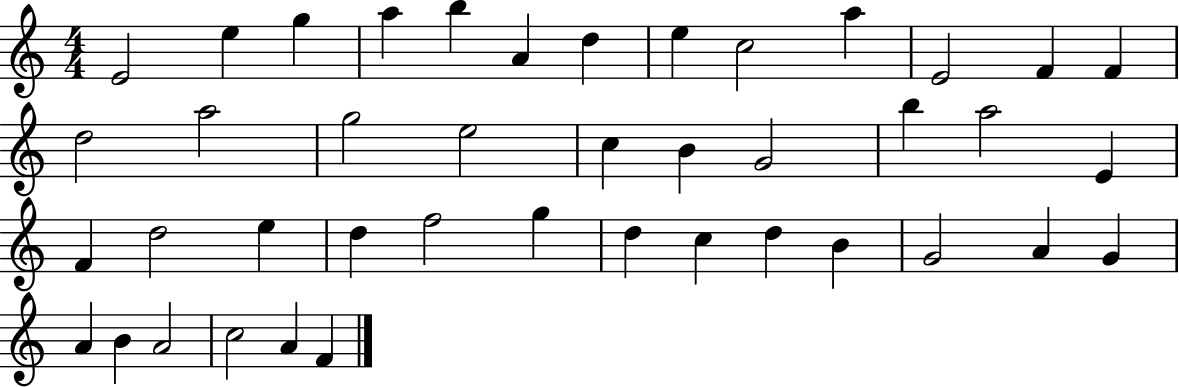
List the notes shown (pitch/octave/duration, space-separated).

E4/h E5/q G5/q A5/q B5/q A4/q D5/q E5/q C5/h A5/q E4/h F4/q F4/q D5/h A5/h G5/h E5/h C5/q B4/q G4/h B5/q A5/h E4/q F4/q D5/h E5/q D5/q F5/h G5/q D5/q C5/q D5/q B4/q G4/h A4/q G4/q A4/q B4/q A4/h C5/h A4/q F4/q